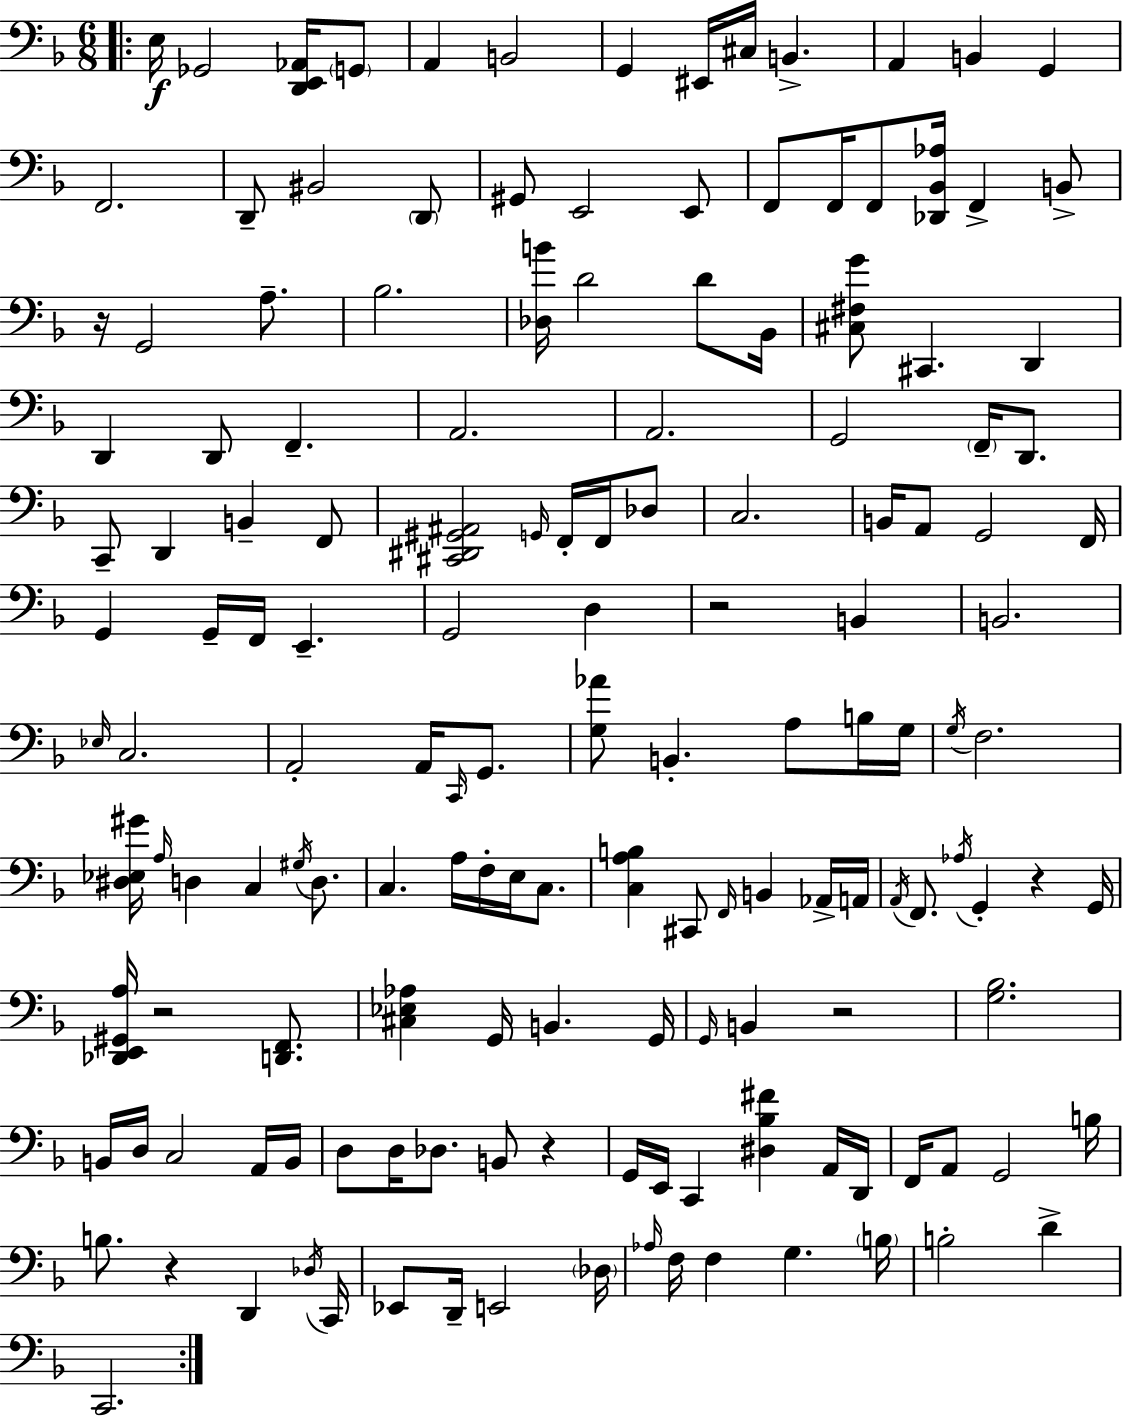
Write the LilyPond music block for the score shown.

{
  \clef bass
  \numericTimeSignature
  \time 6/8
  \key f \major
  \repeat volta 2 { \bar ".|:" e16\f ges,2 <d, e, aes,>16 \parenthesize g,8 | a,4 b,2 | g,4 eis,16 cis16 b,4.-> | a,4 b,4 g,4 | \break f,2. | d,8-- bis,2 \parenthesize d,8 | gis,8 e,2 e,8 | f,8 f,16 f,8 <des, bes, aes>16 f,4-> b,8-> | \break r16 g,2 a8.-- | bes2. | <des b'>16 d'2 d'8 bes,16 | <cis fis g'>8 cis,4. d,4 | \break d,4 d,8 f,4.-- | a,2. | a,2. | g,2 \parenthesize f,16-- d,8. | \break c,8-- d,4 b,4-- f,8 | <cis, dis, gis, ais,>2 \grace { g,16 } f,16-. f,16 des8 | c2. | b,16 a,8 g,2 f,16 | \break g,4 g,16-- f,16 e,4.-- | g,2 d4 | r2 b,4 | b,2. | \break \grace { ees16 } c2. | a,2-. a,16 \grace { c,16 } g,8. | <g aes'>8 b,4.-. a8 b16 g16 | \acciaccatura { g16 } f2. | \break <dis ees gis'>16 \grace { a16 } d4 c4 \acciaccatura { gis16 } d8. | c4. a16 f16-. e16 c8. | <c a b>4 cis,8 \grace { f,16 } b,4 aes,16-> a,16 | \acciaccatura { a,16 } f,8. \acciaccatura { aes16 } g,4-. r4 g,16 | \break <des, e, gis, a>16 r2 <d, f,>8. | <cis ees aes>4 g,16 b,4. g,16 | \grace { g,16 } b,4 r2 | <g bes>2. | \break b,16 d16 c2 a,16 b,16 | d8 d16 des8. b,8 r4 | g,16 e,16 c,4 <dis bes fis'>4 a,16 d,16 | f,16 a,8 g,2 b16 | \break b8. r4 d,4 \acciaccatura { des16 } c,16 | ees,8 d,16-- e,2 \parenthesize des16 | \grace { aes16 } f16 f4 g4. \parenthesize b16 | b2-. d'4-> | \break c,2. | }
}